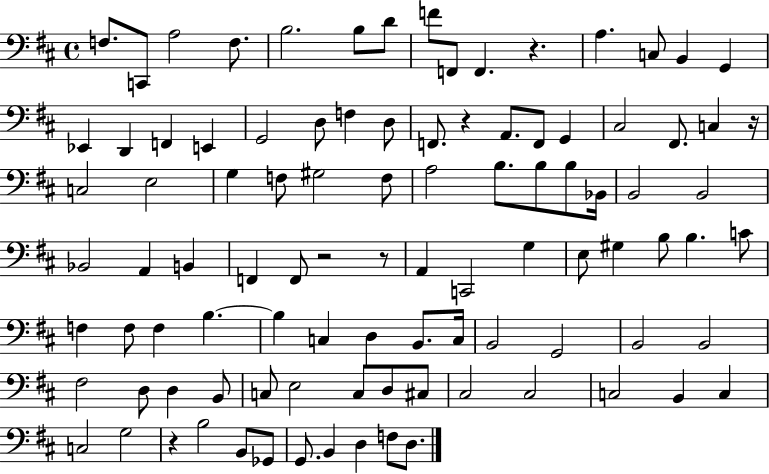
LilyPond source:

{
  \clef bass
  \time 4/4
  \defaultTimeSignature
  \key d \major
  f8. c,8 a2 f8. | b2. b8 d'8 | f'8 f,8 f,4. r4. | a4. c8 b,4 g,4 | \break ees,4 d,4 f,4 e,4 | g,2 d8 f4 d8 | f,8. r4 a,8. f,8 g,4 | cis2 fis,8. c4 r16 | \break c2 e2 | g4 f8 gis2 f8 | a2 b8. b8 b8 bes,16 | b,2 b,2 | \break bes,2 a,4 b,4 | f,4 f,8 r2 r8 | a,4 c,2 g4 | e8 gis4 b8 b4. c'8 | \break f4 f8 f4 b4.~ | b4 c4 d4 b,8. c16 | b,2 g,2 | b,2 b,2 | \break fis2 d8 d4 b,8 | c8 e2 c8 d8 cis8 | cis2 cis2 | c2 b,4 c4 | \break c2 g2 | r4 b2 b,8 ges,8 | g,8. b,4 d4 f8 d8. | \bar "|."
}